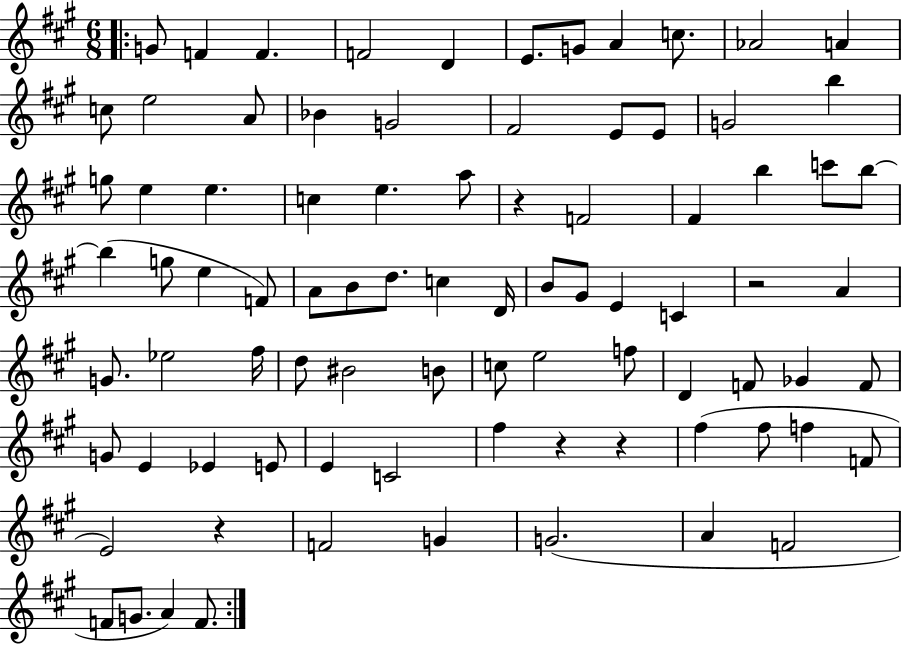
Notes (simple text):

G4/e F4/q F4/q. F4/h D4/q E4/e. G4/e A4/q C5/e. Ab4/h A4/q C5/e E5/h A4/e Bb4/q G4/h F#4/h E4/e E4/e G4/h B5/q G5/e E5/q E5/q. C5/q E5/q. A5/e R/q F4/h F#4/q B5/q C6/e B5/e B5/q G5/e E5/q F4/e A4/e B4/e D5/e. C5/q D4/s B4/e G#4/e E4/q C4/q R/h A4/q G4/e. Eb5/h F#5/s D5/e B#4/h B4/e C5/e E5/h F5/e D4/q F4/e Gb4/q F4/e G4/e E4/q Eb4/q E4/e E4/q C4/h F#5/q R/q R/q F#5/q F#5/e F5/q F4/e E4/h R/q F4/h G4/q G4/h. A4/q F4/h F4/e G4/e. A4/q F4/e.